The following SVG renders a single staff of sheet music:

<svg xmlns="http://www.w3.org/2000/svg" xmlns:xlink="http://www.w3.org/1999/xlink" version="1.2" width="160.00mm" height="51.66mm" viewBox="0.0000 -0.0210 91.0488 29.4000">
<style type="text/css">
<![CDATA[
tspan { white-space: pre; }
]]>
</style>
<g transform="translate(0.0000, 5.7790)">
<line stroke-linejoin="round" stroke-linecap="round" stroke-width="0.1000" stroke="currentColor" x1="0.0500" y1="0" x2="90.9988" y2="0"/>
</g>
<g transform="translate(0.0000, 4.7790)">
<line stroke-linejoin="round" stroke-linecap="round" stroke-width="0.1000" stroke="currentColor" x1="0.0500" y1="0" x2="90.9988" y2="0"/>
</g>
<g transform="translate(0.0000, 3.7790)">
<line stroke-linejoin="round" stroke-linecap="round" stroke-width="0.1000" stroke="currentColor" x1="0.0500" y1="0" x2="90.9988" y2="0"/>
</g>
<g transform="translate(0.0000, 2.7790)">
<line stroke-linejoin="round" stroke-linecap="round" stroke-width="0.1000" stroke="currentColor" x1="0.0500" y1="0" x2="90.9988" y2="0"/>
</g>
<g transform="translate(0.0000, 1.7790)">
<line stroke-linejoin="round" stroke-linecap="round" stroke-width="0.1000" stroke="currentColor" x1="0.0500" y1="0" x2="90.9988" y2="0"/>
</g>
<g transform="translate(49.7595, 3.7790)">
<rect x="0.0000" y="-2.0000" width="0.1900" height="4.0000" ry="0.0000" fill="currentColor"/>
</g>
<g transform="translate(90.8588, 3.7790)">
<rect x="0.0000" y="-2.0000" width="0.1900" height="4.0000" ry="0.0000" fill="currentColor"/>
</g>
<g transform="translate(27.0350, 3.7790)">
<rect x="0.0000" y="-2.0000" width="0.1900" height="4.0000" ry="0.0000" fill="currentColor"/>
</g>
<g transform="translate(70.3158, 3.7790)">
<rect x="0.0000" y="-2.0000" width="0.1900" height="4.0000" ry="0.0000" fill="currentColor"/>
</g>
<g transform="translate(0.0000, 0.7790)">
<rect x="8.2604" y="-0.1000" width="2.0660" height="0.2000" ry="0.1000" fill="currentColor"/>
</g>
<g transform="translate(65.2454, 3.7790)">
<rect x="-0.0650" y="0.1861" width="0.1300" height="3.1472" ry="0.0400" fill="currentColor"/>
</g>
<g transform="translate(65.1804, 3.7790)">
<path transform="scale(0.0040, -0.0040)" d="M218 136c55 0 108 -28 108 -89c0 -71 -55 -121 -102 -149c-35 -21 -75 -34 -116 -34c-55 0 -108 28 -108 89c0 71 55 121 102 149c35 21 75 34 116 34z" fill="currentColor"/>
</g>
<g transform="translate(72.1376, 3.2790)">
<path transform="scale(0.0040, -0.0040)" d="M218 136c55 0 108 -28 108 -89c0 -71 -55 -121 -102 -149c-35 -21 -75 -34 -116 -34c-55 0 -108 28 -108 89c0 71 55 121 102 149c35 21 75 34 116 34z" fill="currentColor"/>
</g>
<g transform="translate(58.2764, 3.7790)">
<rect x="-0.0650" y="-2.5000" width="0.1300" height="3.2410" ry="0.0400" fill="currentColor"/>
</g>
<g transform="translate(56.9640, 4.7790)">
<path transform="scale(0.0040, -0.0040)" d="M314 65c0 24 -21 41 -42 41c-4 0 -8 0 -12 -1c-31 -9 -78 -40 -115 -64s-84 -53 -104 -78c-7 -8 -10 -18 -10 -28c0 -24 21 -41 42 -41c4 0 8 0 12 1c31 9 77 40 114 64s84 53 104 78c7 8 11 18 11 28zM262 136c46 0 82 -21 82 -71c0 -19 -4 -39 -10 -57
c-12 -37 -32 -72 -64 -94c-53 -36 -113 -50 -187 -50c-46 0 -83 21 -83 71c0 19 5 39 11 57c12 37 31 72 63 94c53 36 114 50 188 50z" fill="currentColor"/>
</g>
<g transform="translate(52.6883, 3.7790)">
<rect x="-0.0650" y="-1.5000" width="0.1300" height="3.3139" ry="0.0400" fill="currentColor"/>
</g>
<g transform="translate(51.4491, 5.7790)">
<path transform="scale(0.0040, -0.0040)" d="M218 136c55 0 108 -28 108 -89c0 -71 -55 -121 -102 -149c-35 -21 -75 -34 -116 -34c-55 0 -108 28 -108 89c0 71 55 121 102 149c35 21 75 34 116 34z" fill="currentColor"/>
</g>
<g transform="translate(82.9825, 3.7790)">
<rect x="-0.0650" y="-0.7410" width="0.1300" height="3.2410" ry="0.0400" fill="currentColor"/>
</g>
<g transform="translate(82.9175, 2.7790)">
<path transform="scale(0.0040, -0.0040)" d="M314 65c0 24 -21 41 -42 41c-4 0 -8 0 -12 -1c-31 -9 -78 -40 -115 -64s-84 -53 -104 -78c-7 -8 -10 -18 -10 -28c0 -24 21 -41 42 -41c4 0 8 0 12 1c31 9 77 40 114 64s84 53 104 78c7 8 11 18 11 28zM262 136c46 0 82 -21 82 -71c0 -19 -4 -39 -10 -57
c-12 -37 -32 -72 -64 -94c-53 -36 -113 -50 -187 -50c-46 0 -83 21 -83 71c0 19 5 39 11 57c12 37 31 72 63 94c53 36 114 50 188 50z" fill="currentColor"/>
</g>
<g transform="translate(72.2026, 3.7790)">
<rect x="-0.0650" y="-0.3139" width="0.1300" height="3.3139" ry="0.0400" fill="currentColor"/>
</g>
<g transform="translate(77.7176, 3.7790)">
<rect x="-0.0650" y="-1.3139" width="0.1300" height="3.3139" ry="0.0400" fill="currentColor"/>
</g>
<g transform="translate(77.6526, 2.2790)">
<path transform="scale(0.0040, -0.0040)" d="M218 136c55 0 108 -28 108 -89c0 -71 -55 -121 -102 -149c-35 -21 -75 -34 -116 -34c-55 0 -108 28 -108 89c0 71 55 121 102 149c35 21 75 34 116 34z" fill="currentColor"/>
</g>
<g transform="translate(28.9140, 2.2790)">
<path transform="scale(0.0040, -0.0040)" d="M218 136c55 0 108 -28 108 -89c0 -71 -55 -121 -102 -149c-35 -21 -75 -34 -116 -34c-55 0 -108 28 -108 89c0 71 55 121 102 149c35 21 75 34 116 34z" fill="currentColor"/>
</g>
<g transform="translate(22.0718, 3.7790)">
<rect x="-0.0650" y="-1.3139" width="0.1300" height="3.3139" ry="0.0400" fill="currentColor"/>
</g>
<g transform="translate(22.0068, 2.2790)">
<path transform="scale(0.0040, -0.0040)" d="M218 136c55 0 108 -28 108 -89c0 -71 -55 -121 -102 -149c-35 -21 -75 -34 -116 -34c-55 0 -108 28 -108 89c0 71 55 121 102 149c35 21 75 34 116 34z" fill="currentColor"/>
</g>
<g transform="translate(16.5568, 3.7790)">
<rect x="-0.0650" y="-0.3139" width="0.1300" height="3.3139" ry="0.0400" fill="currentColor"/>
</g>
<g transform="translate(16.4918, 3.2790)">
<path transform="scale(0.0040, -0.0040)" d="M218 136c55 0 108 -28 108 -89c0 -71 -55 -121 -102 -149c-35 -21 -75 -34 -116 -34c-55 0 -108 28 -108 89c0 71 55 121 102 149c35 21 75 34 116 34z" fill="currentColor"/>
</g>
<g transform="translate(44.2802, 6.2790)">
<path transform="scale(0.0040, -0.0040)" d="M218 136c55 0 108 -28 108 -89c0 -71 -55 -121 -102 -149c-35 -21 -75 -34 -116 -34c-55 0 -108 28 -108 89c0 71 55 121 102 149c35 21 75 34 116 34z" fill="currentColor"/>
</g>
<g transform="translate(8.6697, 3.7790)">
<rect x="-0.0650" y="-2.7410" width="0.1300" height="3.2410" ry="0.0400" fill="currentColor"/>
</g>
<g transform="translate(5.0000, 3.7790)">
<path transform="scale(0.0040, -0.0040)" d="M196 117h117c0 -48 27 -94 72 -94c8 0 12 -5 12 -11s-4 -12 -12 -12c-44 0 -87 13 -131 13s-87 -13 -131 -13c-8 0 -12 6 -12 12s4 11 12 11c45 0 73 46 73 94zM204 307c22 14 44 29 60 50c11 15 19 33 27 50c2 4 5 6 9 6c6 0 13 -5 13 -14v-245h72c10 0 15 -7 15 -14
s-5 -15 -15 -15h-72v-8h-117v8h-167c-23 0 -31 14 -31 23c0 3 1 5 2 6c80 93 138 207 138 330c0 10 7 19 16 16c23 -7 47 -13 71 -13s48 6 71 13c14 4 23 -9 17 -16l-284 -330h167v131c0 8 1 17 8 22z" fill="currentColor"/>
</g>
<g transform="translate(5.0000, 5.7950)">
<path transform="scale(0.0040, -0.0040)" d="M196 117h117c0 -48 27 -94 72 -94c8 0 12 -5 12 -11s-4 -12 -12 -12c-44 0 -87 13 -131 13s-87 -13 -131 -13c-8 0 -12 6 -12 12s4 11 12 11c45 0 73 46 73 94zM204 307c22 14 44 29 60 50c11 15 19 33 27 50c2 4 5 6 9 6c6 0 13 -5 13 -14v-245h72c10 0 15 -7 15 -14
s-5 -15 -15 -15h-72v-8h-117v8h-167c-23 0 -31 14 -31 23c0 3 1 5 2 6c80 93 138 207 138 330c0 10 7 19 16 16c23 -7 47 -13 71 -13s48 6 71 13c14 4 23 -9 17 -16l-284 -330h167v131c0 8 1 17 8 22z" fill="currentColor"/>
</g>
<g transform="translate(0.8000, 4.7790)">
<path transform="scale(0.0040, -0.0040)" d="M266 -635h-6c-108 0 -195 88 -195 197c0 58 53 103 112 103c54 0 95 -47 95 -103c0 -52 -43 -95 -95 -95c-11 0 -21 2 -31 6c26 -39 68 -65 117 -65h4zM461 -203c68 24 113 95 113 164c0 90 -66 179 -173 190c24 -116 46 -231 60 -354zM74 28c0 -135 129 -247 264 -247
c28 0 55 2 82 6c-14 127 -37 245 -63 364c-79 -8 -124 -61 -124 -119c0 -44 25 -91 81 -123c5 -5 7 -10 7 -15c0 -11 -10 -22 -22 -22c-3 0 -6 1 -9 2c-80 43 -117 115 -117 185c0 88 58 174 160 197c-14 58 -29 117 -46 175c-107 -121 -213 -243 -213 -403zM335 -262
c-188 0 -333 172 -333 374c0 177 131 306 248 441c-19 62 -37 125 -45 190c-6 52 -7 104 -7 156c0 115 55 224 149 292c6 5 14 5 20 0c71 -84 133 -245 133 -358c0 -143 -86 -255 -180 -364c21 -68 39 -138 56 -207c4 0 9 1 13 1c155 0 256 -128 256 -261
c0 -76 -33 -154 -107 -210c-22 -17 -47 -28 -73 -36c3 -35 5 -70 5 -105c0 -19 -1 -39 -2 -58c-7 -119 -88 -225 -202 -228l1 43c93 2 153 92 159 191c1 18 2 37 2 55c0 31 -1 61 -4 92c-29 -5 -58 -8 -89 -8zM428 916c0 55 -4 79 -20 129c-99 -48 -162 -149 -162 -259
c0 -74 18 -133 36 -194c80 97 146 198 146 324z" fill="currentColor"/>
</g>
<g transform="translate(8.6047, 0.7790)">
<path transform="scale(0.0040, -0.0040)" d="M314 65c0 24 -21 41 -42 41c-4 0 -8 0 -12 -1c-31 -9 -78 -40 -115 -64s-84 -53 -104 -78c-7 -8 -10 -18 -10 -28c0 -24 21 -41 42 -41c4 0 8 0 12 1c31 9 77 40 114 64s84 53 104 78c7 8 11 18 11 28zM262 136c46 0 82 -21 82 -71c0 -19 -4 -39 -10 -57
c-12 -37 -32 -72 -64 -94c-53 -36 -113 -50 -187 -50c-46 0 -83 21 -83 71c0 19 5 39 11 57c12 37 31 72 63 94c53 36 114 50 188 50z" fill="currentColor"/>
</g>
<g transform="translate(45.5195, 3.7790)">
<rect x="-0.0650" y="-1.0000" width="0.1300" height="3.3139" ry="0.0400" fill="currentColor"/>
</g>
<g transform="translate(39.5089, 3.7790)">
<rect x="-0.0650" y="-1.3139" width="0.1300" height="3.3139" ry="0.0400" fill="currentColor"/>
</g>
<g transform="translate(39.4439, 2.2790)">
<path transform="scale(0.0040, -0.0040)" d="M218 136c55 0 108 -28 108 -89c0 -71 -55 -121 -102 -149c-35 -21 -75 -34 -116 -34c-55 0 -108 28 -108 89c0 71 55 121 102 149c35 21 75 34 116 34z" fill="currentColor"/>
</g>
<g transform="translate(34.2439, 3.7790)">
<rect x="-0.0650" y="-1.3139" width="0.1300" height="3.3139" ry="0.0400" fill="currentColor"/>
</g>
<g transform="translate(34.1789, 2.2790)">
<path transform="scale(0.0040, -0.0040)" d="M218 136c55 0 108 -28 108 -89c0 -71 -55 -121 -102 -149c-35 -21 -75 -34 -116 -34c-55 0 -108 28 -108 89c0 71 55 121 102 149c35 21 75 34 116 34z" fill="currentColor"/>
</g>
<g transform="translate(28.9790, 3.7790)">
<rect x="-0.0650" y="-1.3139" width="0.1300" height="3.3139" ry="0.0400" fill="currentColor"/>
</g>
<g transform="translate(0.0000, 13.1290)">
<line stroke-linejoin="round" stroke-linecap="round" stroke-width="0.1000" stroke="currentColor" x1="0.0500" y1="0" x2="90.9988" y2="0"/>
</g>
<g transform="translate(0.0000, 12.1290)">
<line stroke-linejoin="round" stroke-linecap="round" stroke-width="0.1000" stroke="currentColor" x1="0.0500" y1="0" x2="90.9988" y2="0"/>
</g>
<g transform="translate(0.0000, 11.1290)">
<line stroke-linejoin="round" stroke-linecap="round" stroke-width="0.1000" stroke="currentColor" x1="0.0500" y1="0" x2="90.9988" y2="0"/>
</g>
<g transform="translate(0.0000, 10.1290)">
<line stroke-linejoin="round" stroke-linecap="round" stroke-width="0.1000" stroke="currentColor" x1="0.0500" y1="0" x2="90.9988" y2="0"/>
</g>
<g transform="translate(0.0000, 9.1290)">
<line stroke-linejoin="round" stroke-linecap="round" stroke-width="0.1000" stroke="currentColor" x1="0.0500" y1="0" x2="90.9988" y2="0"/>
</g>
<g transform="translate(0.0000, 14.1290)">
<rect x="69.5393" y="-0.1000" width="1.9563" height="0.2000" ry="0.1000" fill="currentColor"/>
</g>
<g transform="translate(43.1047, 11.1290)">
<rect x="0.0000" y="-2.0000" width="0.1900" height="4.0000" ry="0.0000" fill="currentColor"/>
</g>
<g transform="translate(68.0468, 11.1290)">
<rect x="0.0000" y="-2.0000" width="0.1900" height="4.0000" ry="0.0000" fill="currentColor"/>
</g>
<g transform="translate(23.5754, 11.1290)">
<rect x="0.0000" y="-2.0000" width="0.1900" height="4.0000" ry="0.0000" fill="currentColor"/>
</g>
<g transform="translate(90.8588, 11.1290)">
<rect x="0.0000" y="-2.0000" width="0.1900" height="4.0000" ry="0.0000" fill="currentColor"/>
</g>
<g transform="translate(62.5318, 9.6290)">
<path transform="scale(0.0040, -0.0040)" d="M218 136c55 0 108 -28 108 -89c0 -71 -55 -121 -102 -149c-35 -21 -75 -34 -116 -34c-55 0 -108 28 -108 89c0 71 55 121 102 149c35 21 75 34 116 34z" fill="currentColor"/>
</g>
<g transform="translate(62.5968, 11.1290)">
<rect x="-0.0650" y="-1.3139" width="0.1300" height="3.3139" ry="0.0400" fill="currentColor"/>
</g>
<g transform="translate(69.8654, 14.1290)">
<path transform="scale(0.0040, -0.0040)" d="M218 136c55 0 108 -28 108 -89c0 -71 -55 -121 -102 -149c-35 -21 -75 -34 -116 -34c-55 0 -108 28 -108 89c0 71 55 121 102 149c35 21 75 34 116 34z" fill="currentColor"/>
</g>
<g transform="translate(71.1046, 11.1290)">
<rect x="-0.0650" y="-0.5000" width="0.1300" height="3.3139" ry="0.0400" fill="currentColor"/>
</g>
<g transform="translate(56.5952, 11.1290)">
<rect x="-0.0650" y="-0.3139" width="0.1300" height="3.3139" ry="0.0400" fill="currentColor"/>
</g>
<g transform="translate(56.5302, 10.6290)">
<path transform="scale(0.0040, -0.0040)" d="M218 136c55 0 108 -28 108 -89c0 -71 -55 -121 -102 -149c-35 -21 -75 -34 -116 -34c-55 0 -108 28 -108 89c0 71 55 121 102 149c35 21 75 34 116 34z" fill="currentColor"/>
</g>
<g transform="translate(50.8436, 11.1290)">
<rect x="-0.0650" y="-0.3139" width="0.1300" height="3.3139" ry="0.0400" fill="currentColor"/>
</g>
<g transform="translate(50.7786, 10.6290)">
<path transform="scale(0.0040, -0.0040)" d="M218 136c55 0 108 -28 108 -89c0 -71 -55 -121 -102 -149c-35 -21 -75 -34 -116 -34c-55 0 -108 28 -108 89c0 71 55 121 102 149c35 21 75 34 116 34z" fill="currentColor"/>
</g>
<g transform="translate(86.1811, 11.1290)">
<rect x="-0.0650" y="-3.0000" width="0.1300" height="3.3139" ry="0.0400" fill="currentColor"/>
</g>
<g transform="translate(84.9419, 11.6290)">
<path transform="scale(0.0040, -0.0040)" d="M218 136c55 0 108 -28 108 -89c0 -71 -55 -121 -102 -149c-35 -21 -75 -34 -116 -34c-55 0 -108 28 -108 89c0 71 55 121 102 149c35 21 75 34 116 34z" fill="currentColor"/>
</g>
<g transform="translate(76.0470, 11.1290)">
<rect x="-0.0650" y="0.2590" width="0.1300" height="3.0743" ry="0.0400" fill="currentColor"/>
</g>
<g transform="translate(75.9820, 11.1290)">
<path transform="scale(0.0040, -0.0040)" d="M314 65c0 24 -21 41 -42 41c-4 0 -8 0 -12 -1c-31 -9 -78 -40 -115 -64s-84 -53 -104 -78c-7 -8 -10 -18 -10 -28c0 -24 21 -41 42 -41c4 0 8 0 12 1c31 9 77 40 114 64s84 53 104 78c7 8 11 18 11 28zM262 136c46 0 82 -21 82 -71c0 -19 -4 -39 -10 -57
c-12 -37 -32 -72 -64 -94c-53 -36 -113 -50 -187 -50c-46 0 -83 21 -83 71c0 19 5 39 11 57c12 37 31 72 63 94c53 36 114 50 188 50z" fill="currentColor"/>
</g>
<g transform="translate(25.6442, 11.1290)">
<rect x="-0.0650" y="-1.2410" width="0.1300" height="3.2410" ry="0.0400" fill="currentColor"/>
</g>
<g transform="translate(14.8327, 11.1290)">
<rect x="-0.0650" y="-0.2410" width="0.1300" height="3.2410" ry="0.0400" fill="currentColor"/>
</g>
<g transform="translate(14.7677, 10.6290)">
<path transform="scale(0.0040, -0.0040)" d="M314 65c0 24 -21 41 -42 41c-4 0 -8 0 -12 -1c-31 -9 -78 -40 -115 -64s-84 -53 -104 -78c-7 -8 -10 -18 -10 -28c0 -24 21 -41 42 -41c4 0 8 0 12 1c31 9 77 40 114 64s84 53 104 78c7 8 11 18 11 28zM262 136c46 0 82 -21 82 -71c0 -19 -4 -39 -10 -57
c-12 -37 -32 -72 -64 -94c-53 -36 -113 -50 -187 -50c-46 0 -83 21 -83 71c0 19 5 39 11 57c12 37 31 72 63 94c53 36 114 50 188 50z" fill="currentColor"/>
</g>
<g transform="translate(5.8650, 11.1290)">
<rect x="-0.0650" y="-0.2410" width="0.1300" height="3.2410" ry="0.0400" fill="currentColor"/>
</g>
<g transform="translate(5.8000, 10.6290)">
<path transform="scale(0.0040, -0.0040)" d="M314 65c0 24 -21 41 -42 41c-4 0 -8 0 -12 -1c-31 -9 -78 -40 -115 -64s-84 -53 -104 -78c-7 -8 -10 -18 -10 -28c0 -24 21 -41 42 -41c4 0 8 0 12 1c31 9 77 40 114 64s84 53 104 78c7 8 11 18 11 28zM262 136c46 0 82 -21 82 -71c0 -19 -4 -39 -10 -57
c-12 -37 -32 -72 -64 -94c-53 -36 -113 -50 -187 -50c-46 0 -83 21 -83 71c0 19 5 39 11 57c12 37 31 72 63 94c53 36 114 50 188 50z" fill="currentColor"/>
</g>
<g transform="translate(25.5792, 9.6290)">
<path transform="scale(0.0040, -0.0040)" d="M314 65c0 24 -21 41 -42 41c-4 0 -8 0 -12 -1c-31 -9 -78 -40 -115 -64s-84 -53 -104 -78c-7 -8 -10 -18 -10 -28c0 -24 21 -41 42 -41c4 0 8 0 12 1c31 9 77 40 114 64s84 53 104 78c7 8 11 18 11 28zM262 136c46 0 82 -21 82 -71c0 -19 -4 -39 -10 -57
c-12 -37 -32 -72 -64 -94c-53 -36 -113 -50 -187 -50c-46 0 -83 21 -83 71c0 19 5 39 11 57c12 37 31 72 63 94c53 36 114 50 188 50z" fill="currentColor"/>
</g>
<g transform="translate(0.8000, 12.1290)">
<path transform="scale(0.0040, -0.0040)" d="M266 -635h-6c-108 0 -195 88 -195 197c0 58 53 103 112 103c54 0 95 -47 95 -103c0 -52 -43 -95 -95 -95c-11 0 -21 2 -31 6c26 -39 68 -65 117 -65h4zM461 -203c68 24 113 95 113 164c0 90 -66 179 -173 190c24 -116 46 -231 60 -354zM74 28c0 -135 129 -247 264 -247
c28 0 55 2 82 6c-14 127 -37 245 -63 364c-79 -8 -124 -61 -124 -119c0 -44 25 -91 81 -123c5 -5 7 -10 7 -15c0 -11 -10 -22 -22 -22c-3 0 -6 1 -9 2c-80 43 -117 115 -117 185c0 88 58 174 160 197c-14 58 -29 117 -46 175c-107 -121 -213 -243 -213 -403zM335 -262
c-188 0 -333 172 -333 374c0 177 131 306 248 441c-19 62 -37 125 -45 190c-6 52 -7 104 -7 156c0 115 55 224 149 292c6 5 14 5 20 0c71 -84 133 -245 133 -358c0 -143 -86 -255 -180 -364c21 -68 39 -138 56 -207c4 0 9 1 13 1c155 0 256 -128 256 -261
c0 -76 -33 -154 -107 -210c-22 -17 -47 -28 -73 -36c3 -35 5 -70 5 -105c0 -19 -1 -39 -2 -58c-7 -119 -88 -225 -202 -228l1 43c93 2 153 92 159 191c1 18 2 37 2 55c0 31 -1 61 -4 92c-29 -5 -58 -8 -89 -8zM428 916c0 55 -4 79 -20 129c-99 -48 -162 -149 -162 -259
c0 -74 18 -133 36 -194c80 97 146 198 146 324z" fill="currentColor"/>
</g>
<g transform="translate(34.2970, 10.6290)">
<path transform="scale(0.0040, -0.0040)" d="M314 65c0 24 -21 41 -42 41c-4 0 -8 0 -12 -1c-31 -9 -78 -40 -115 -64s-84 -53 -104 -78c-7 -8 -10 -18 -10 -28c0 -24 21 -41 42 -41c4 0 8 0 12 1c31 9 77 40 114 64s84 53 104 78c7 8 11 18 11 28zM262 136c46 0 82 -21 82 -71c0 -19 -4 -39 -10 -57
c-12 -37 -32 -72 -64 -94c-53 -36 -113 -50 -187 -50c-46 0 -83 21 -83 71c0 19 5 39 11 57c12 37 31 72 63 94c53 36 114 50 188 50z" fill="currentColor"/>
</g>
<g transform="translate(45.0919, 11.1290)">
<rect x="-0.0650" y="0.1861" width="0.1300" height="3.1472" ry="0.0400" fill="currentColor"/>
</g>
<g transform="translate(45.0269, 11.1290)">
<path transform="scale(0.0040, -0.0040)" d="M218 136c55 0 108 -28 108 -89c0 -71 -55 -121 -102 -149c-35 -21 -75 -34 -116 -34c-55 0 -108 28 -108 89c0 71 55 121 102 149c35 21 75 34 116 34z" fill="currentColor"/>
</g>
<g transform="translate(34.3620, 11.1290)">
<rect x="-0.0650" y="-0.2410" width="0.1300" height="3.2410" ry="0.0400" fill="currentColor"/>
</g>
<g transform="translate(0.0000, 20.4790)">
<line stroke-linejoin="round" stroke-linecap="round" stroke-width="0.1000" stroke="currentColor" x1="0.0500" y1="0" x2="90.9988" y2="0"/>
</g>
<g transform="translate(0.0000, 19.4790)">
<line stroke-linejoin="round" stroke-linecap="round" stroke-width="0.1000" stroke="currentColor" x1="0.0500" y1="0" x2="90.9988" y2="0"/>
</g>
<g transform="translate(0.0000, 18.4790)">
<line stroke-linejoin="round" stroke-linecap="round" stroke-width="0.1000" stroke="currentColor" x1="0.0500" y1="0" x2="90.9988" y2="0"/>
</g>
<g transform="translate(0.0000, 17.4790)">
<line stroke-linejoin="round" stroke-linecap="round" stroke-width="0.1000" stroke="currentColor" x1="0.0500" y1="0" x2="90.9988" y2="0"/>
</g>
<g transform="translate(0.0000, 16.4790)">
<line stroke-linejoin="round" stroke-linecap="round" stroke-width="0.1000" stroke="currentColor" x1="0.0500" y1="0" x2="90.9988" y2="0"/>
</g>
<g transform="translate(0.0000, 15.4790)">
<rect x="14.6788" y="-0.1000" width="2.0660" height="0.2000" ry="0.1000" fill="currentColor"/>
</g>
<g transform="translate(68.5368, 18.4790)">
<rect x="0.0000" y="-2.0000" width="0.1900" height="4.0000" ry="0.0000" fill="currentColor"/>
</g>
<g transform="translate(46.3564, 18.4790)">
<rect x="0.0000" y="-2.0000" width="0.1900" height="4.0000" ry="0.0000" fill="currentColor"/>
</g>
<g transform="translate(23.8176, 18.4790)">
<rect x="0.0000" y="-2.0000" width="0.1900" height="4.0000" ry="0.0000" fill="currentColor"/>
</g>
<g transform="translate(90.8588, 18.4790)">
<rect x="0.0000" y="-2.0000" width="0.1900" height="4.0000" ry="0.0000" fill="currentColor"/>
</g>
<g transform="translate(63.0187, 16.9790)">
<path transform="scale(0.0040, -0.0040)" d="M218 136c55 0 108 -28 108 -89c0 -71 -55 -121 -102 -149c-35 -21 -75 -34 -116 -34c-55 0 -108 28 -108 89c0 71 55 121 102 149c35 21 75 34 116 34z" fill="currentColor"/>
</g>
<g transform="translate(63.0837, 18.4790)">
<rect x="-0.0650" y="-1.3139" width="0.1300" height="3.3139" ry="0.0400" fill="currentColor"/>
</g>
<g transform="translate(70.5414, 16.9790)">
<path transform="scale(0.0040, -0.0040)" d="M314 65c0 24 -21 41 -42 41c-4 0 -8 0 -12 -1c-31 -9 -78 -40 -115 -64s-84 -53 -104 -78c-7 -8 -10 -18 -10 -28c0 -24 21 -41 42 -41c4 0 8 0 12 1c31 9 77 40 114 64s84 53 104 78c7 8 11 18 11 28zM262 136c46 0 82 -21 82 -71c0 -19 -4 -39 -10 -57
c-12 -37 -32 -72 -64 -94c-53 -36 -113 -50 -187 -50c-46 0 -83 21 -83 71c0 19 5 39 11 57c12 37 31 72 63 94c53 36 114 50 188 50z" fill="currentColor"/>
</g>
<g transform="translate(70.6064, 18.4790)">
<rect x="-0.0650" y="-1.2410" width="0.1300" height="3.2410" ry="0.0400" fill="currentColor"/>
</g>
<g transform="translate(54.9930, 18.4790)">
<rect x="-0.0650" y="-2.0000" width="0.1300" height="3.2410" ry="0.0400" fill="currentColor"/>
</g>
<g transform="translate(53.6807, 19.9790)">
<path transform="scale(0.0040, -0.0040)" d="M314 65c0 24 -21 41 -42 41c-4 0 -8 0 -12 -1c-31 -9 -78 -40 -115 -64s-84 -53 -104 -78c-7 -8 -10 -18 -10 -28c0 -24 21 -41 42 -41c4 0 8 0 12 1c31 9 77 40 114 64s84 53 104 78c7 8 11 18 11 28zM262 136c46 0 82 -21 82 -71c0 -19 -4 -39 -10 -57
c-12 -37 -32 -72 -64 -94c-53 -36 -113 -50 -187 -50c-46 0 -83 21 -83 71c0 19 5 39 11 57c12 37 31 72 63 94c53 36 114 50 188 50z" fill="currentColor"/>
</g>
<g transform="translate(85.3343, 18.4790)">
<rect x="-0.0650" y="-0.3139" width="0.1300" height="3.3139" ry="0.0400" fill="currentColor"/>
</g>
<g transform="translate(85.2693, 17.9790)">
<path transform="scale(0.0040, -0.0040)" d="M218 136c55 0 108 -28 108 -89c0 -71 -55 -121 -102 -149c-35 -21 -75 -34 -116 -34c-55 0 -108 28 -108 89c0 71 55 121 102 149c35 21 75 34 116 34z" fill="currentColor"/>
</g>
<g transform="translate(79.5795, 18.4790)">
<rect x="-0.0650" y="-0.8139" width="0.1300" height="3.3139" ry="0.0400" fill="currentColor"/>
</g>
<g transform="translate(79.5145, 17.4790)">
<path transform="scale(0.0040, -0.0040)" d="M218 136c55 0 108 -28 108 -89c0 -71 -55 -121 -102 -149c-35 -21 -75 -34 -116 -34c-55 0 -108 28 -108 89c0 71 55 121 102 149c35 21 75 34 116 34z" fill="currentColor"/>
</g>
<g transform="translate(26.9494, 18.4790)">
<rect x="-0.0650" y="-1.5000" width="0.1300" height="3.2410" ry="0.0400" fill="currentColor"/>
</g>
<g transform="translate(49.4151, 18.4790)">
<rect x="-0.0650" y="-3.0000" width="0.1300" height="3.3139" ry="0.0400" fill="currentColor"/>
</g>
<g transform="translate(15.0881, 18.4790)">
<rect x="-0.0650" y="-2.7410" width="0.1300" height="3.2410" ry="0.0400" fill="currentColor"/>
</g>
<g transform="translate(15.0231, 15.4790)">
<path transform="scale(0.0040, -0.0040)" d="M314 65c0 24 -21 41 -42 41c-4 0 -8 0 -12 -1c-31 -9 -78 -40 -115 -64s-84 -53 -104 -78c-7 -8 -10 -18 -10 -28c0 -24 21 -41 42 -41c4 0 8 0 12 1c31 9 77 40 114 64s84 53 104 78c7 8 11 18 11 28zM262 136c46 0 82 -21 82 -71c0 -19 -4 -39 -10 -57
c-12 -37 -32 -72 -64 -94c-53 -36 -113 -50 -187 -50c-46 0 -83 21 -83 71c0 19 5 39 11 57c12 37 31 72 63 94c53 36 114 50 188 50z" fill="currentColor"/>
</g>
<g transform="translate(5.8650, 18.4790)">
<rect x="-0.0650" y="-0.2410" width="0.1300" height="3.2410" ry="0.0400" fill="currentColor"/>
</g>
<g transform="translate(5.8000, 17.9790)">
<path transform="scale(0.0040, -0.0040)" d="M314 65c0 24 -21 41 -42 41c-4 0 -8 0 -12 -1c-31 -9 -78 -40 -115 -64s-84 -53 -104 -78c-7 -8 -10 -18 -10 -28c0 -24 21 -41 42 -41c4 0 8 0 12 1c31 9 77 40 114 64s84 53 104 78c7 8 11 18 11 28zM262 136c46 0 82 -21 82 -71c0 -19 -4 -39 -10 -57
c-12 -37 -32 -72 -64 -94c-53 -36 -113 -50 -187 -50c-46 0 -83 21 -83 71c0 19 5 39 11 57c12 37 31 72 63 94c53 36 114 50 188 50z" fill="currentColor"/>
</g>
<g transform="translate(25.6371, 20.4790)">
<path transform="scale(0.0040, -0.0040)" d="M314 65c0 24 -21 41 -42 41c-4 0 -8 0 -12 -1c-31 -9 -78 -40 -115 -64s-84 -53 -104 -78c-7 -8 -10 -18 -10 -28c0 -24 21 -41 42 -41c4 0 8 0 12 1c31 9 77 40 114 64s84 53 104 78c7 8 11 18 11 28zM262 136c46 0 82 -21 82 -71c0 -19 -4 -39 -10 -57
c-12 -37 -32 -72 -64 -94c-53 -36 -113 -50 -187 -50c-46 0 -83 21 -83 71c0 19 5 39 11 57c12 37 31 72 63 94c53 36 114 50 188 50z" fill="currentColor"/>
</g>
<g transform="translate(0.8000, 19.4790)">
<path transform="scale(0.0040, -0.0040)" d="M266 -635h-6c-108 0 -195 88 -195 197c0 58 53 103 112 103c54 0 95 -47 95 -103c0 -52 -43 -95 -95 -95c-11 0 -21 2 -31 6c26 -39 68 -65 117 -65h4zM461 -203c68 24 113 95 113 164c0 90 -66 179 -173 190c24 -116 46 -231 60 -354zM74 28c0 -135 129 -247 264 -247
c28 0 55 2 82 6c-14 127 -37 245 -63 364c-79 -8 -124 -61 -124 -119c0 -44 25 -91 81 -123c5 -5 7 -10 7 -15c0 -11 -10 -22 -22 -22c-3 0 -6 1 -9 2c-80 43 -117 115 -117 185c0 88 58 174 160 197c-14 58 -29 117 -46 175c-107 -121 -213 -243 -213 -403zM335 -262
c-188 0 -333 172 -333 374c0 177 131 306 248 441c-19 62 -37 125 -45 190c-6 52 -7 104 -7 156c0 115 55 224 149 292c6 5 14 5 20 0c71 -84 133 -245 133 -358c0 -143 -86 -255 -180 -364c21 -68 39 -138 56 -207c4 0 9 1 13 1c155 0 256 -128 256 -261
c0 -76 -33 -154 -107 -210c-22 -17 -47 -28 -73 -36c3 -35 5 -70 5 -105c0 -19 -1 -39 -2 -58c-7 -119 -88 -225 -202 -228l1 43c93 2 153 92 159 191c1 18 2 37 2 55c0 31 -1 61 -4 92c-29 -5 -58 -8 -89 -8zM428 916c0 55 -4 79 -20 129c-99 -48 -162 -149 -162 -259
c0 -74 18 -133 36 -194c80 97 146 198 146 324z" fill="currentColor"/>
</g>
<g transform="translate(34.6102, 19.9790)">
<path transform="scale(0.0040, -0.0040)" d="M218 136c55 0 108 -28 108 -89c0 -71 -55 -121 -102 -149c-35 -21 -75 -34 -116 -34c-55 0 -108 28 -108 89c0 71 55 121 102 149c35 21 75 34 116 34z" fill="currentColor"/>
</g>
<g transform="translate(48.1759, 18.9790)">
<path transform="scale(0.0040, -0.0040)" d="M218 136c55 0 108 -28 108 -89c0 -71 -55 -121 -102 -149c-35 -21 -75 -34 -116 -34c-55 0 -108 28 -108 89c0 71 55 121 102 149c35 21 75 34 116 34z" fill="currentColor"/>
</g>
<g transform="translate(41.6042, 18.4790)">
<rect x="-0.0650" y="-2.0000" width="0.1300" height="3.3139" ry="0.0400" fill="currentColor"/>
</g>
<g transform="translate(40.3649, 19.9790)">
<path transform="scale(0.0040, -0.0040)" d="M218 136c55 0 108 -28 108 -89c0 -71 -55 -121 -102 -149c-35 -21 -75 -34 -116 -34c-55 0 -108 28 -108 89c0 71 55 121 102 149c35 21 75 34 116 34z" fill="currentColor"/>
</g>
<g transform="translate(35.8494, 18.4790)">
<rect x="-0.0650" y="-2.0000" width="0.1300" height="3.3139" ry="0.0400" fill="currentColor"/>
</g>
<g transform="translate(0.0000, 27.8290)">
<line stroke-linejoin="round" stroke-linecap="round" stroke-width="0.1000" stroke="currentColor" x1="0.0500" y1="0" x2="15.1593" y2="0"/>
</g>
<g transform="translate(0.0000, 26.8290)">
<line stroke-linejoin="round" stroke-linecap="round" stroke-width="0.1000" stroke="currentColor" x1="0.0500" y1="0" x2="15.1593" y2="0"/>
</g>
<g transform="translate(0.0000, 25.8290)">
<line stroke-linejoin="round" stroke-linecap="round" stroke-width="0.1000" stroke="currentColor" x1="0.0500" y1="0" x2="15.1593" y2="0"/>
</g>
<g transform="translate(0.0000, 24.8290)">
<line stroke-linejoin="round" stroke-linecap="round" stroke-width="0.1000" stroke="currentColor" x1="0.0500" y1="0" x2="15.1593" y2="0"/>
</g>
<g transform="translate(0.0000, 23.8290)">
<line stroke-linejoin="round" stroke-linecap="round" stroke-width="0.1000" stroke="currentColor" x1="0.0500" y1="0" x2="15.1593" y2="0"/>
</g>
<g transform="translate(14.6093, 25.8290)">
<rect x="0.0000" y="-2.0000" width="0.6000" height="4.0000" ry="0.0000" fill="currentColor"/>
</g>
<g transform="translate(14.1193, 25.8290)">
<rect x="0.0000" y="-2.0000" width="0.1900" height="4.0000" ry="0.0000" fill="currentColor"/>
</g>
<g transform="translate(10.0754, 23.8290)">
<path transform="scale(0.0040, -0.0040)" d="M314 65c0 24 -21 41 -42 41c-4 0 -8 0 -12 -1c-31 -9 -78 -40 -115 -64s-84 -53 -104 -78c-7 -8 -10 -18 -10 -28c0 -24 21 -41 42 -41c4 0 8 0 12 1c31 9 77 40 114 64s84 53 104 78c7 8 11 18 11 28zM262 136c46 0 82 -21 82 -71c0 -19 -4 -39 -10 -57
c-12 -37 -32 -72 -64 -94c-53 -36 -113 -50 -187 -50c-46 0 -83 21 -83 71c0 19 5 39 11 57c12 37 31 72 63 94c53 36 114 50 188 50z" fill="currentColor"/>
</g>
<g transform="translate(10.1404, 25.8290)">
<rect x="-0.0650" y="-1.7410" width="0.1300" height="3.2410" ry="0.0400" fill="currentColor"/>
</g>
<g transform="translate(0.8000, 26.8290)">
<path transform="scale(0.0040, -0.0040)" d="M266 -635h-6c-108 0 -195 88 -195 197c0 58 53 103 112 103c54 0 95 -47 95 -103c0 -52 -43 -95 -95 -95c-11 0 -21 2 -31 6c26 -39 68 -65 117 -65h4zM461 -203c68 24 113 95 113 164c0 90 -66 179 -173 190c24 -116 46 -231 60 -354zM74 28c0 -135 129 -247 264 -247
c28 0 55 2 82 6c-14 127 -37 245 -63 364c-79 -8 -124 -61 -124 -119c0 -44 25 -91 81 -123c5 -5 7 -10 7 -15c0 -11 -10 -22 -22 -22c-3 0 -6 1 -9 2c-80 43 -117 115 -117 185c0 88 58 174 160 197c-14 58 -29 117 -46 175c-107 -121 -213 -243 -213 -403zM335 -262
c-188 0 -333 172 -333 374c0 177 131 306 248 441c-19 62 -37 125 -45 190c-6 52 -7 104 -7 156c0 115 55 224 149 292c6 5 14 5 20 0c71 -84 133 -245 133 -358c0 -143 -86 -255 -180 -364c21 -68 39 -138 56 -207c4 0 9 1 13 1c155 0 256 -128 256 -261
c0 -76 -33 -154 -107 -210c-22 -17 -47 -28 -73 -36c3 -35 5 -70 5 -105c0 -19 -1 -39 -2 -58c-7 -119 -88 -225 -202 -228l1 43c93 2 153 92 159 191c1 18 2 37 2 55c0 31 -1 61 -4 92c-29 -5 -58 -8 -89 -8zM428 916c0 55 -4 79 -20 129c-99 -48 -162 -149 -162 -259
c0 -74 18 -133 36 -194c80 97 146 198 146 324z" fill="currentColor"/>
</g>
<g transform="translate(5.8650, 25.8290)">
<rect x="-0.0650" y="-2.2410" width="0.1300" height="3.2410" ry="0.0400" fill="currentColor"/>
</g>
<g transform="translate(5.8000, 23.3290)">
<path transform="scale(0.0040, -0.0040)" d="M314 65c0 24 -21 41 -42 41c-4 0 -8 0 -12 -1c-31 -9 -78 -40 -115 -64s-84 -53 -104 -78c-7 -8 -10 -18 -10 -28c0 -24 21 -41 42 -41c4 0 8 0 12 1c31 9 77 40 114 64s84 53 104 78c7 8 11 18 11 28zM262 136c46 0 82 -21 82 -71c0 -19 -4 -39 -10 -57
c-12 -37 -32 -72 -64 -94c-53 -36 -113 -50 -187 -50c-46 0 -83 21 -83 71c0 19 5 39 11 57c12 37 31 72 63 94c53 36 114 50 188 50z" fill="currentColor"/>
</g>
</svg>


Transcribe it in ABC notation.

X:1
T:
M:4/4
L:1/8
K:C
a4 c2 e2 | e2 e2 e2 D2 | E2 G4 B2 | c2 e2 d4 |
c4 c4 | e4 c4 | B2 c2 c2 e2 | C2 B4 A2 |
c4 a4 | E4 F2 F2 | A2 F4 e2 | e4 d2 c2 |
g4 f4 |]